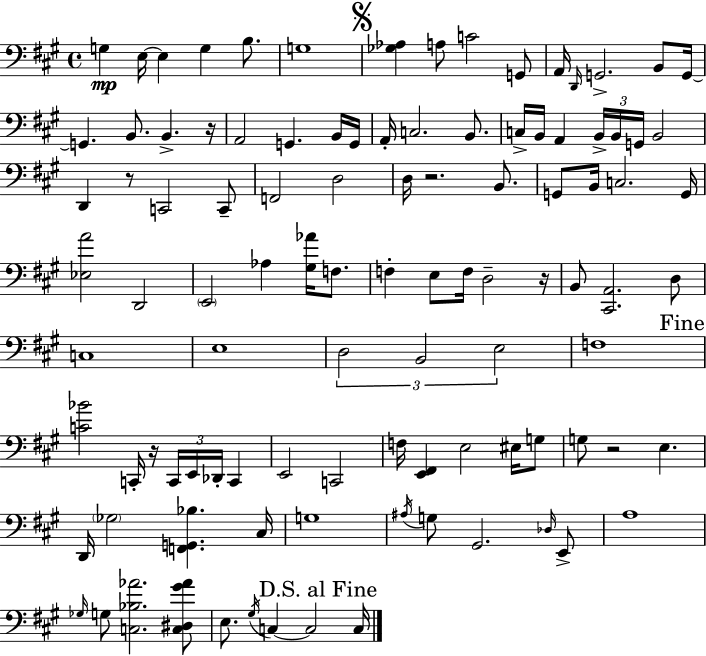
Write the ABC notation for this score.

X:1
T:
M:C
L:1/8
K:A clef=bass
!mp!=G,2 E,/2- E,2 =G,2 B,3/2 | =G,8 !segno!| [_G,_A,]2 =A, =C4 =G,, | A,,/2 {D,,/2} !accent!=G,,6 B,, =G,,/2- |
=G,,3 B,,3/2 !accent!B,,3 z/2 | A,,4 =G,,3 B,,/2 =G,,/2 | .A,,/2 =C,6 B,,3/2 | !accent!=C,/2 B,,/2 A,,2 (3!accent!B,,/2 B,,/2 =G,,/2 B,,4 |
D,,2 z =C,,4 !tenuto!=C,, | =F,,4 D,4 | D,/2 z6 B,,3/2 | =G,, B,,/2 =C,6 =G,,/2 |
[_E,A]4 D,,4 | E,,4 _A,2 [G,_A]/2 =F,3/2 | .=F,2 E, =F,/2 !tenuto!D,4 z/2 | B,, [C,,A,,]6 D, |
=C,8 | E,8 | (3D,4 B,,4 E,4 | =F,8 "^Fine"|
[=C_B]4 .=C,,/2 z/2 (3=C,,/2 E,,/2 ._D,,/2 =C,,2 | E,,4 =C,,4 | =F,/2 [E,,^F,,]2 E,4 ^E,/2 =G, | =G, z4 E,3 |
D,,/2 _G,4 [=F,,=G,,_B,]3 C,/2 | =G,8 | {/^A,/2} =G, ^G,,6 {_D,/2} !accent!E,, | A,8 |
{_G,/2} =G, [=C,_B,_A]6 [=C,^D,^G_A] | E,3/2 {/G,/2} =C,2- =C,4 =C,/2 "^D.S. al Fine"|]